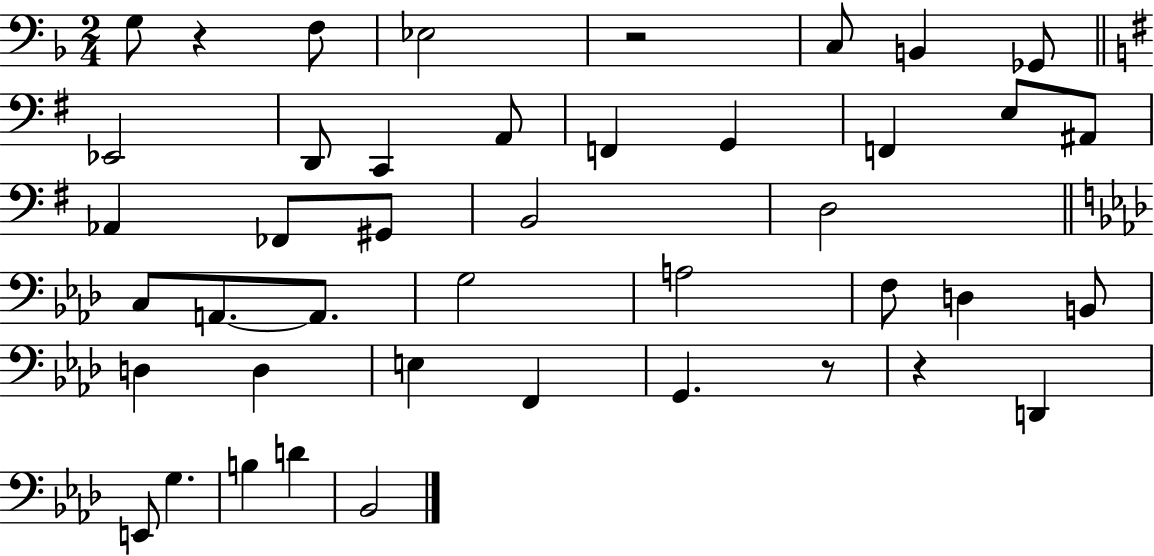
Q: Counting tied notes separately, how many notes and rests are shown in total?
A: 43